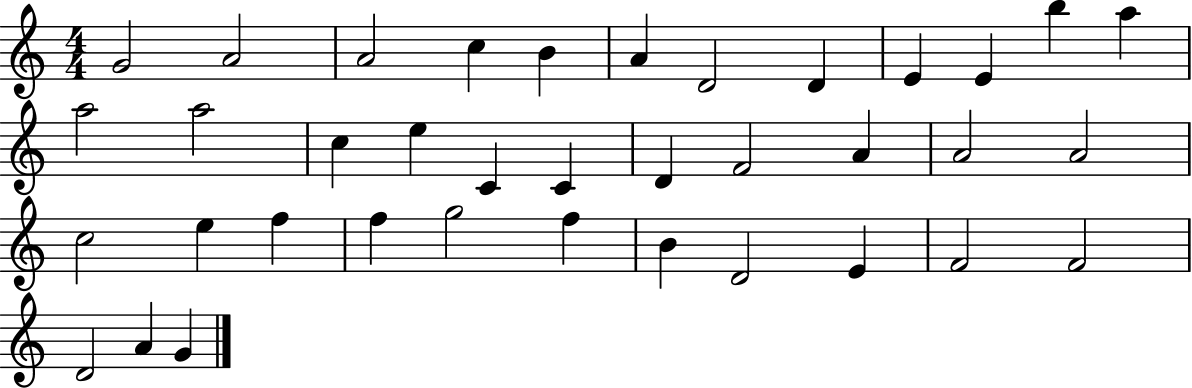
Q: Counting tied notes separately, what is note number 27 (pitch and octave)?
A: F5